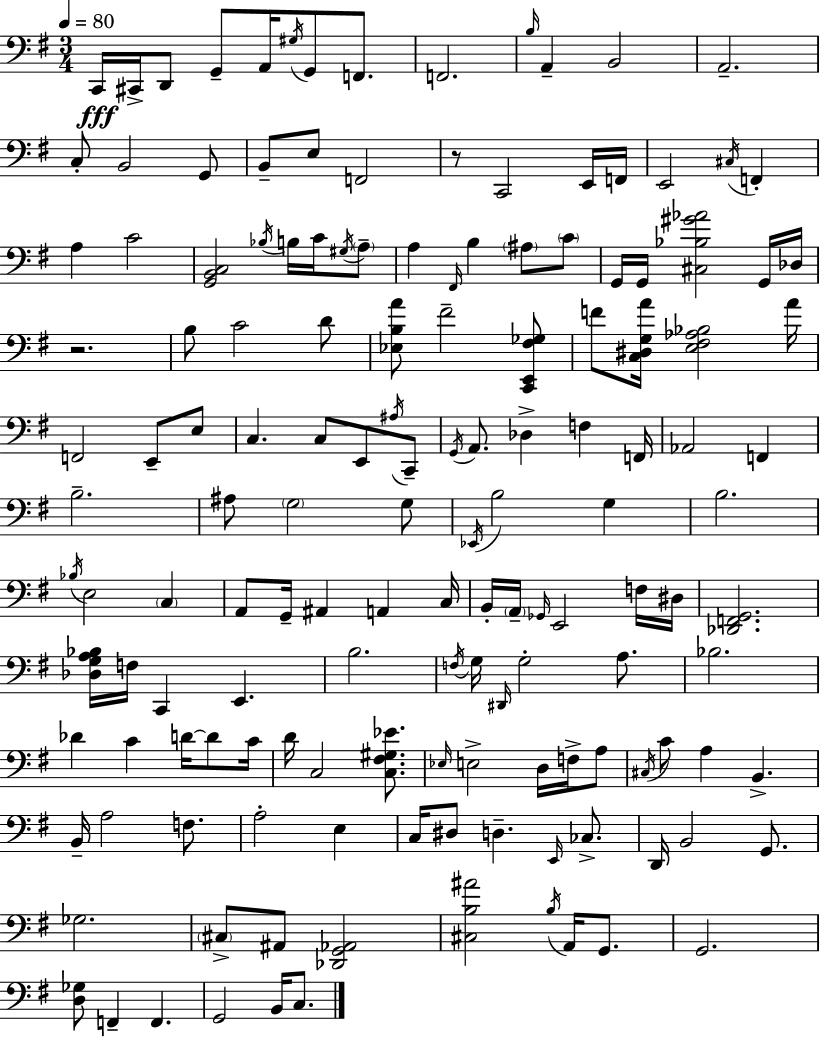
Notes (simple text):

C2/s C#2/s D2/e G2/e A2/s {G#3/s} G2/e F2/e. F2/h. {B3/s} A2/q B2/h A2/h. C3/e B2/h G2/e B2/e E3/e F2/h R/e C2/h E2/s F2/s E2/h {C#3/s} F2/q A3/q C4/h [G2,B2,C3]/h {Bb3/s} B3/s C4/s {G#3/s} A3/e A3/q {F#2/s} B3/q A#3/e C4/e G2/s G2/s [C#3,Bb3,G#4,Ab4]/h G2/s Db3/s R/h. B3/e C4/h D4/e [Eb3,B3,A4]/e F#4/h [C2,E2,F#3,Gb3]/e F4/e [C3,D#3,G3,A4]/s [E3,F#3,Ab3,Bb3]/h A4/s F2/h E2/e E3/e C3/q. C3/e E2/e {A#3/s} C2/e {G2/s} A2/e. Db3/q F3/q F2/s Ab2/h F2/q B3/h. A#3/e G3/h G3/e {Eb2/s} B3/h G3/q B3/h. {Bb3/s} E3/h C3/q A2/e G2/s A#2/q A2/q C3/s B2/s A2/s {Gb2/s} E2/h F3/s D#3/s [Db2,F2,G2]/h. [Db3,G3,A3,Bb3]/s F3/s C2/q E2/q. B3/h. {F3/s} G3/s {D#2/s} G3/h A3/e. Bb3/h. Db4/q C4/q D4/s D4/e C4/s D4/s C3/h [C3,F#3,G#3,Eb4]/e. {Eb3/s} E3/h D3/s F3/s A3/e {C#3/s} C4/e A3/q B2/q. B2/s A3/h F3/e. A3/h E3/q C3/s D#3/e D3/q. {E2/s} Cb3/e. D2/s B2/h G2/e. Gb3/h. C#3/e A#2/e [Db2,G2,Ab2]/h [C#3,B3,A#4]/h {B3/s} A2/s G2/e. G2/h. [D3,Gb3]/e F2/q F2/q. G2/h B2/s C3/e.